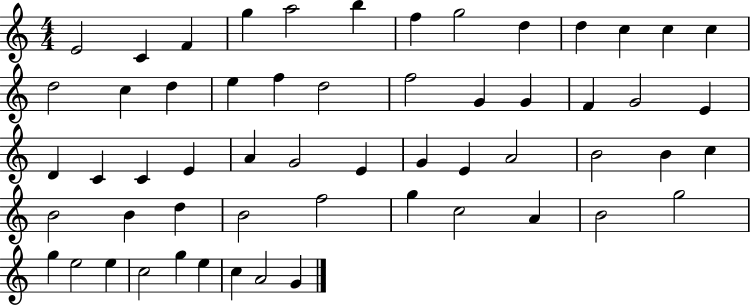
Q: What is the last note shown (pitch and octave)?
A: G4